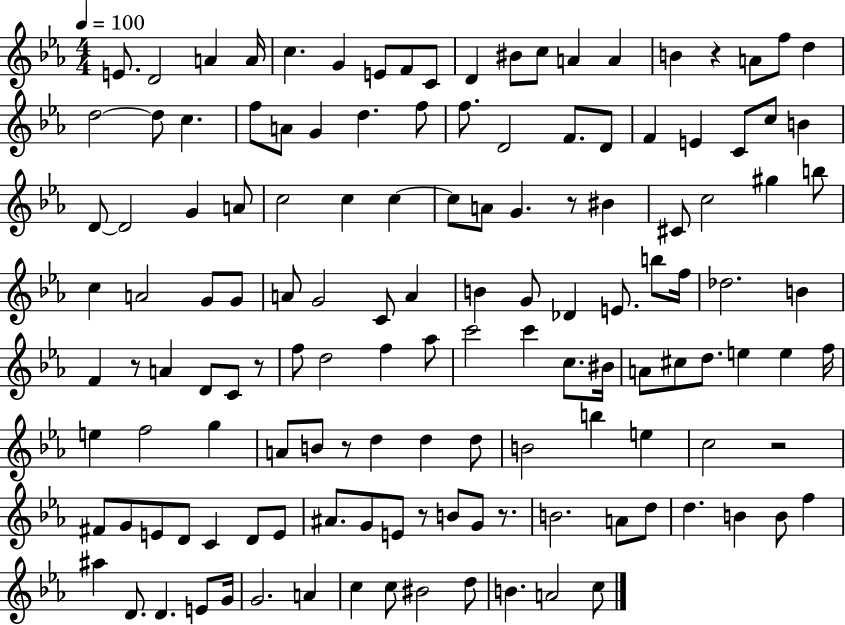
{
  \clef treble
  \numericTimeSignature
  \time 4/4
  \key ees \major
  \tempo 4 = 100
  e'8. d'2 a'4 a'16 | c''4. g'4 e'8 f'8 c'8 | d'4 bis'8 c''8 a'4 a'4 | b'4 r4 a'8 f''8 d''4 | \break d''2~ d''8 c''4. | f''8 a'8 g'4 d''4. f''8 | f''8. d'2 f'8. d'8 | f'4 e'4 c'8 c''8 b'4 | \break d'8~ d'2 g'4 a'8 | c''2 c''4 c''4~ | c''8 a'8 g'4. r8 bis'4 | cis'8 c''2 gis''4 b''8 | \break c''4 a'2 g'8 g'8 | a'8 g'2 c'8 a'4 | b'4 g'8 des'4 e'8. b''8 f''16 | des''2. b'4 | \break f'4 r8 a'4 d'8 c'8 r8 | f''8 d''2 f''4 aes''8 | c'''2 c'''4 c''8. bis'16 | a'8 cis''8 d''8. e''4 e''4 f''16 | \break e''4 f''2 g''4 | a'8 b'8 r8 d''4 d''4 d''8 | b'2 b''4 e''4 | c''2 r2 | \break fis'8 g'8 e'8 d'8 c'4 d'8 e'8 | ais'8. g'8 e'8 r8 b'8 g'8 r8. | b'2. a'8 d''8 | d''4. b'4 b'8 f''4 | \break ais''4 d'8. d'4. e'8 g'16 | g'2. a'4 | c''4 c''8 bis'2 d''8 | b'4. a'2 c''8 | \break \bar "|."
}